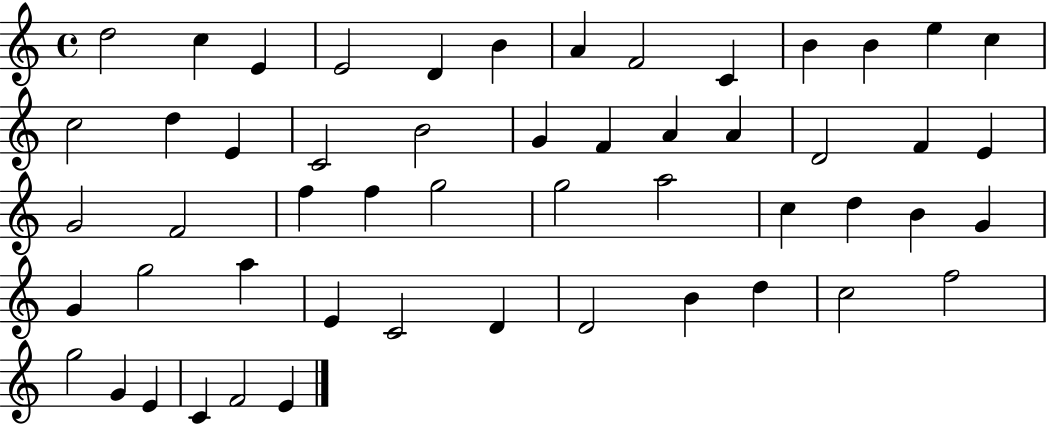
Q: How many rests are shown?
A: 0